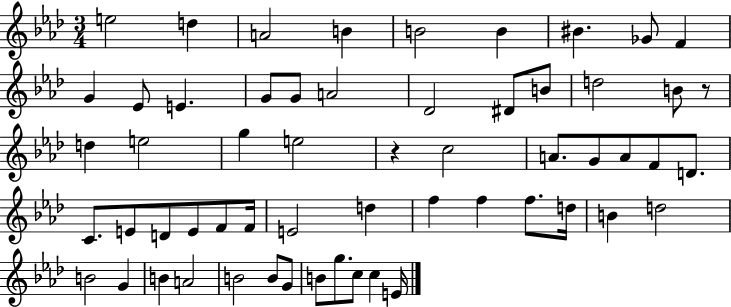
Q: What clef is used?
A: treble